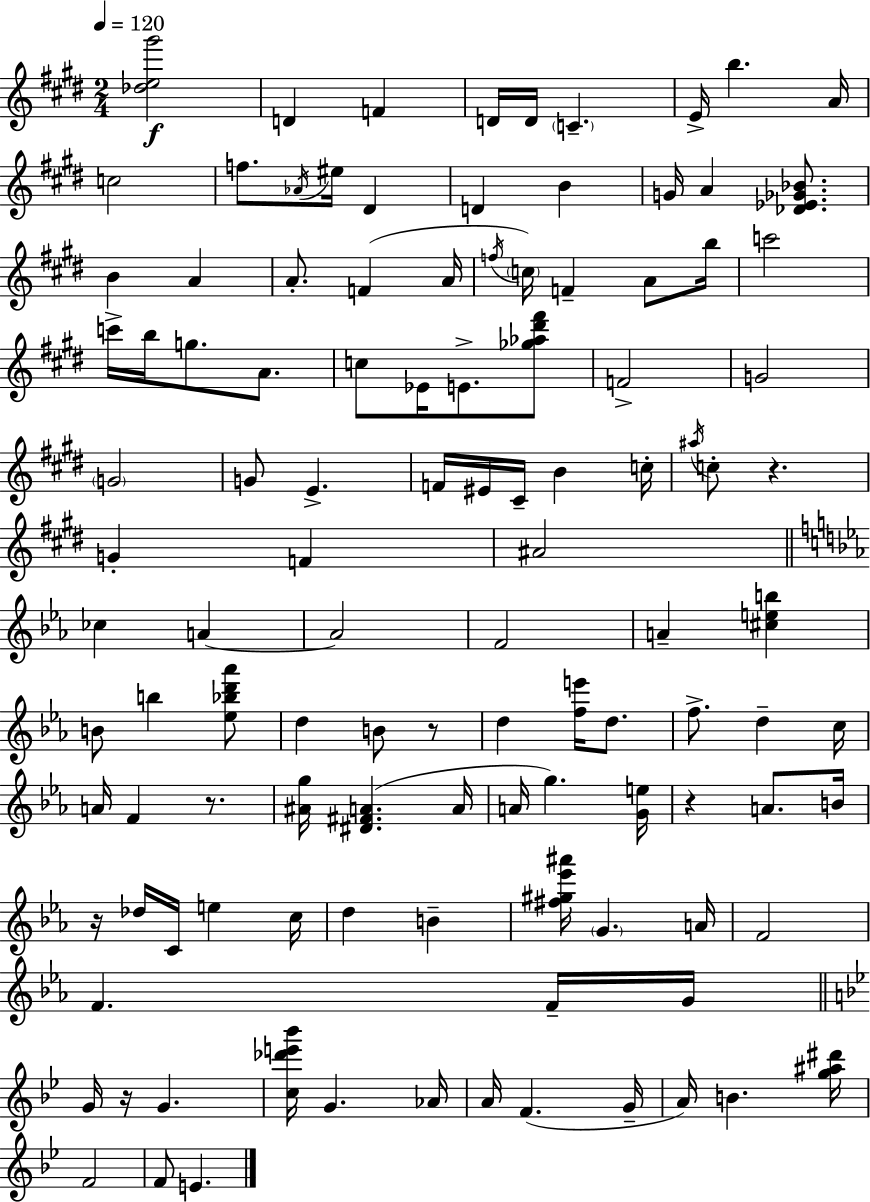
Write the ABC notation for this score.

X:1
T:
M:2/4
L:1/8
Q:1/4=120
K:E
!f![_deg']4 | =D2 =F2 | =D/2 =D/2 !tenuto!=C3 | !accent!E/2 b3 A/2 |
=c4 | =f3/2 {/_A/2} ^e/2 D2 | =D2 B2 | =G/2 A2 [_D_E_G_B]3/2 |
B2 A2 | .A3/2 (=F2 A/2 | {/=f/2} =c/2) !tenuto!=F2 A b/2 | =c'4 |
!accent!=c'/2 b/2 =g3/2 A3/2 | =c _E/2 !accent!=E3/2 [_g_ad'f'] | !accent!=F4 | =G4 |
=G4 | =G !accent!E3 | =F/2 ^E/2 !tenuto!C/2 B2 .=c/2 | {/^a/2} .=c z3 |
.=G2 =F2 | ^A4 ||
K:Cm
_c2 =A2- | =A4 | F4 | !tenuto!=A2 [^c=e=b]2 |
=B =b2 [e_bd'a'] | d2 =B z | d2 [f=e']/2 d3/2 | !accent!f3/2 !tenuto!d2 c/2 |
=A/2 F2 z3/2 | [^Ag]/2 ([^D^F=A]3 =A/2 | =A/2 g3) [G=e]/2 | z2 =A3/2 =B/2 |
z/2 _d/2 C/2 =e2 c/2 | d2 !tenuto!=B2 | [^f^ge'^a']/2 =G3 =A/2 | F4 |
F3 !tenuto!F/2 G/2 ||
K:Bb
G/2 z/2 G3 | [c_d'=e'b']/2 G3 _A/2 | A/2 (F3 !tenuto!G/2 | A/2) =B3 [g^a^d']/2 |
F4 | F =E3 |]